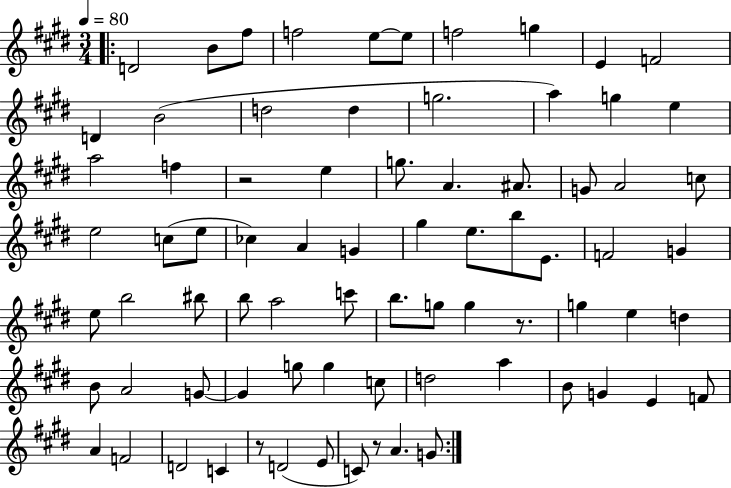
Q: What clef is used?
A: treble